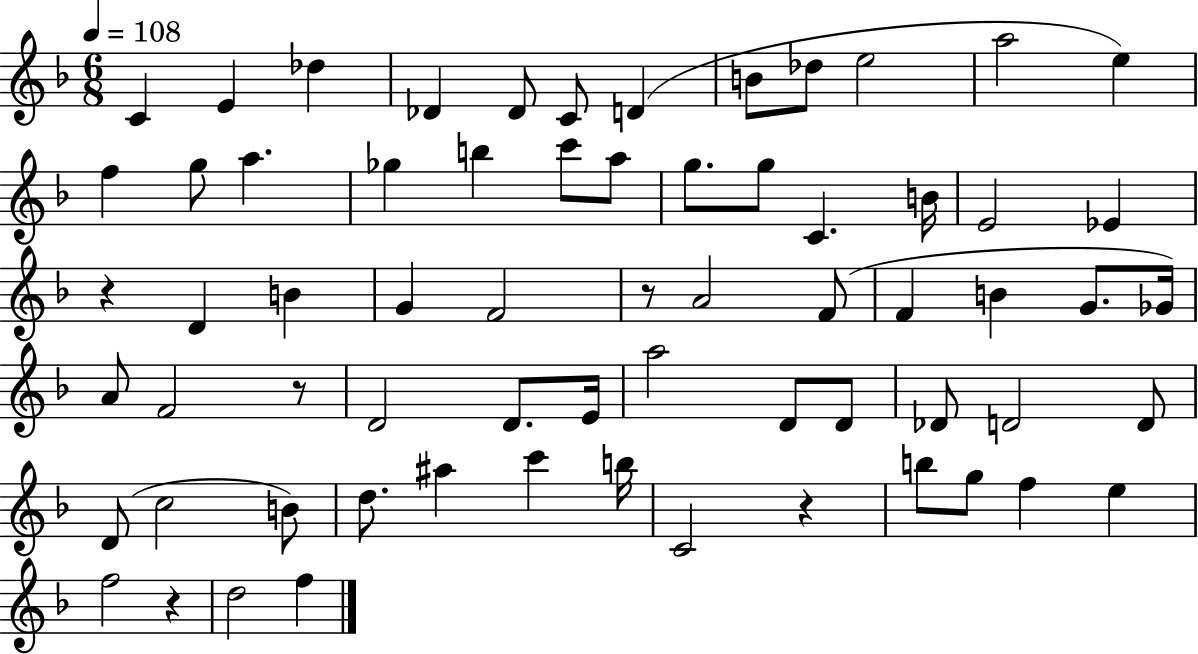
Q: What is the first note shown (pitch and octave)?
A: C4